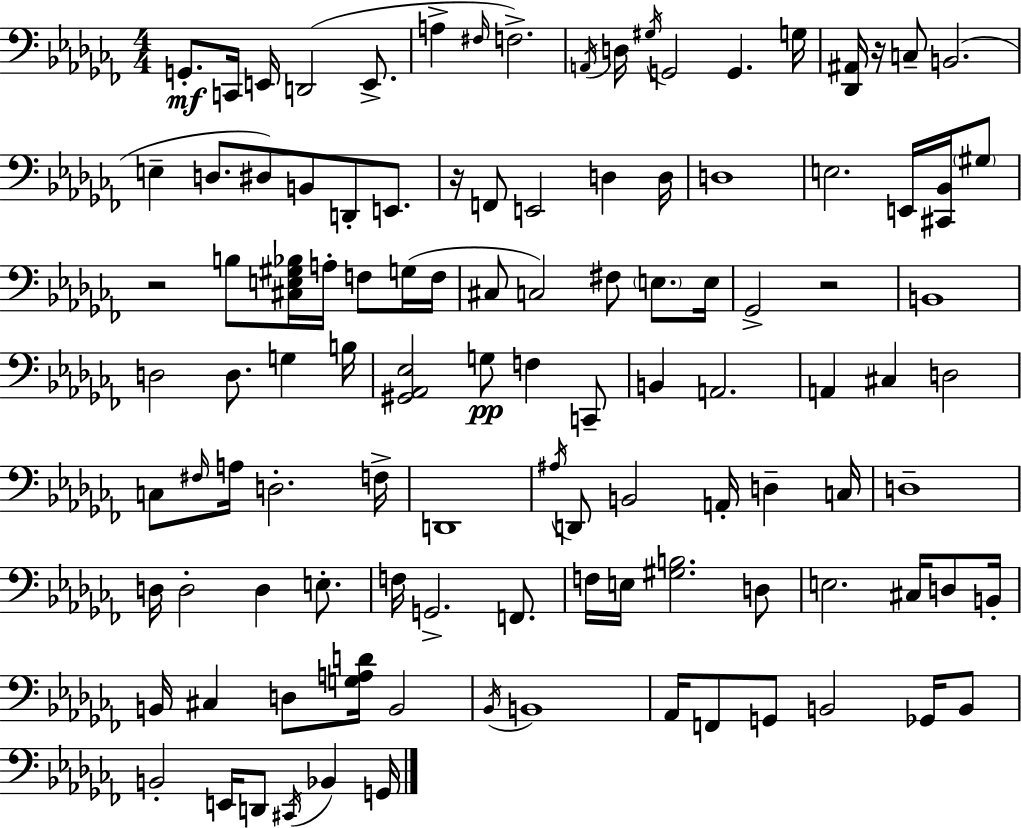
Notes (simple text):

G2/e. C2/s E2/s D2/h E2/e. A3/q {F#3/s} F3/h. {A2/s} D3/s {G#3/s} G2/h G2/q. G3/s [Db2,A#2]/s R/s C3/e B2/h. E3/q D3/e. D#3/e B2/e D2/e E2/e. R/s F2/e E2/h D3/q D3/s D3/w E3/h. E2/s [C#2,Bb2]/s G#3/e R/h B3/e [C#3,E3,G#3,Bb3]/s A3/s F3/e G3/s F3/s C#3/e C3/h F#3/e E3/e. E3/s Gb2/h R/h B2/w D3/h D3/e. G3/q B3/s [G#2,Ab2,Eb3]/h G3/e F3/q C2/e B2/q A2/h. A2/q C#3/q D3/h C3/e {F#3/s} A3/s D3/h. F3/s D2/w {A#3/s} D2/e B2/h A2/s D3/q C3/s D3/w D3/s D3/h D3/q E3/e. F3/s G2/h. F2/e. F3/s E3/s [G#3,B3]/h. D3/e E3/h. C#3/s D3/e B2/s B2/s C#3/q D3/e [G3,A3,D4]/s B2/h {Bb2/s} B2/w Ab2/s F2/e G2/e B2/h Gb2/s B2/e B2/h E2/s D2/e {C#2/s} Bb2/q G2/s